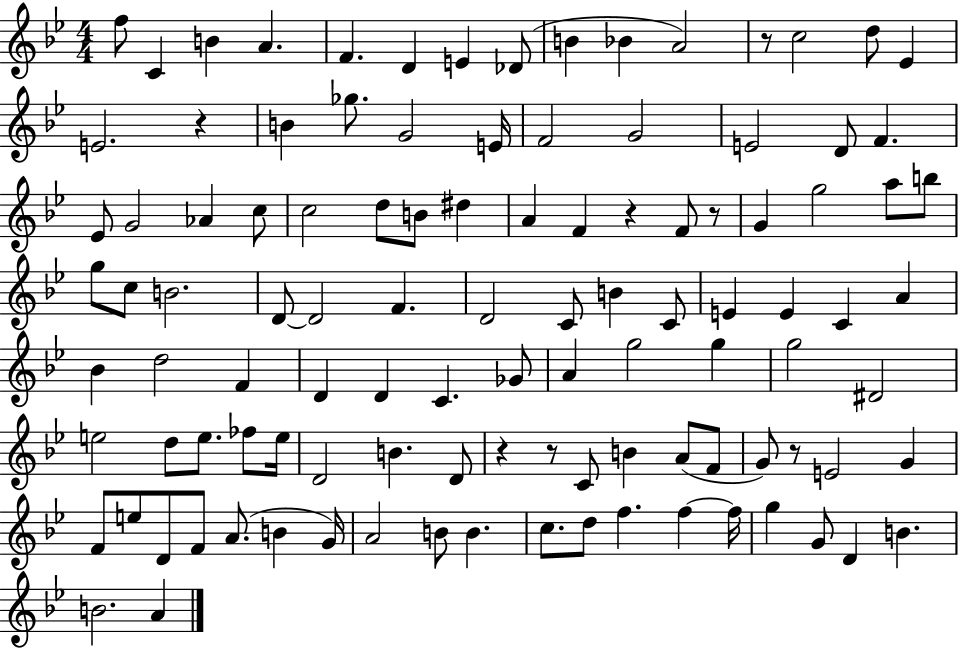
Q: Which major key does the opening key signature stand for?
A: Bb major